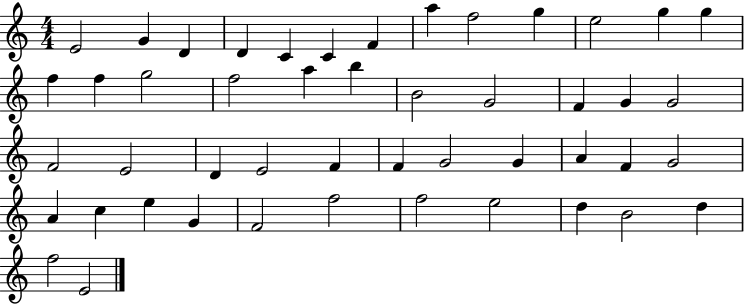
X:1
T:
M:4/4
L:1/8
K:C
E4 G2 D2 | D2 C2 C2 F2 | a2 f4 g2 | e4 g2 g2 |
f2 f2 g4 | f4 a2 b2 | B4 G4 | F2 G2 G4 |
F4 E4 | D2 E4 F2 | F2 G4 G2 | A2 F2 G4 |
A2 c2 e2 G2 | F4 f4 | f4 e4 | d2 B4 d2 |
f4 E4 |]